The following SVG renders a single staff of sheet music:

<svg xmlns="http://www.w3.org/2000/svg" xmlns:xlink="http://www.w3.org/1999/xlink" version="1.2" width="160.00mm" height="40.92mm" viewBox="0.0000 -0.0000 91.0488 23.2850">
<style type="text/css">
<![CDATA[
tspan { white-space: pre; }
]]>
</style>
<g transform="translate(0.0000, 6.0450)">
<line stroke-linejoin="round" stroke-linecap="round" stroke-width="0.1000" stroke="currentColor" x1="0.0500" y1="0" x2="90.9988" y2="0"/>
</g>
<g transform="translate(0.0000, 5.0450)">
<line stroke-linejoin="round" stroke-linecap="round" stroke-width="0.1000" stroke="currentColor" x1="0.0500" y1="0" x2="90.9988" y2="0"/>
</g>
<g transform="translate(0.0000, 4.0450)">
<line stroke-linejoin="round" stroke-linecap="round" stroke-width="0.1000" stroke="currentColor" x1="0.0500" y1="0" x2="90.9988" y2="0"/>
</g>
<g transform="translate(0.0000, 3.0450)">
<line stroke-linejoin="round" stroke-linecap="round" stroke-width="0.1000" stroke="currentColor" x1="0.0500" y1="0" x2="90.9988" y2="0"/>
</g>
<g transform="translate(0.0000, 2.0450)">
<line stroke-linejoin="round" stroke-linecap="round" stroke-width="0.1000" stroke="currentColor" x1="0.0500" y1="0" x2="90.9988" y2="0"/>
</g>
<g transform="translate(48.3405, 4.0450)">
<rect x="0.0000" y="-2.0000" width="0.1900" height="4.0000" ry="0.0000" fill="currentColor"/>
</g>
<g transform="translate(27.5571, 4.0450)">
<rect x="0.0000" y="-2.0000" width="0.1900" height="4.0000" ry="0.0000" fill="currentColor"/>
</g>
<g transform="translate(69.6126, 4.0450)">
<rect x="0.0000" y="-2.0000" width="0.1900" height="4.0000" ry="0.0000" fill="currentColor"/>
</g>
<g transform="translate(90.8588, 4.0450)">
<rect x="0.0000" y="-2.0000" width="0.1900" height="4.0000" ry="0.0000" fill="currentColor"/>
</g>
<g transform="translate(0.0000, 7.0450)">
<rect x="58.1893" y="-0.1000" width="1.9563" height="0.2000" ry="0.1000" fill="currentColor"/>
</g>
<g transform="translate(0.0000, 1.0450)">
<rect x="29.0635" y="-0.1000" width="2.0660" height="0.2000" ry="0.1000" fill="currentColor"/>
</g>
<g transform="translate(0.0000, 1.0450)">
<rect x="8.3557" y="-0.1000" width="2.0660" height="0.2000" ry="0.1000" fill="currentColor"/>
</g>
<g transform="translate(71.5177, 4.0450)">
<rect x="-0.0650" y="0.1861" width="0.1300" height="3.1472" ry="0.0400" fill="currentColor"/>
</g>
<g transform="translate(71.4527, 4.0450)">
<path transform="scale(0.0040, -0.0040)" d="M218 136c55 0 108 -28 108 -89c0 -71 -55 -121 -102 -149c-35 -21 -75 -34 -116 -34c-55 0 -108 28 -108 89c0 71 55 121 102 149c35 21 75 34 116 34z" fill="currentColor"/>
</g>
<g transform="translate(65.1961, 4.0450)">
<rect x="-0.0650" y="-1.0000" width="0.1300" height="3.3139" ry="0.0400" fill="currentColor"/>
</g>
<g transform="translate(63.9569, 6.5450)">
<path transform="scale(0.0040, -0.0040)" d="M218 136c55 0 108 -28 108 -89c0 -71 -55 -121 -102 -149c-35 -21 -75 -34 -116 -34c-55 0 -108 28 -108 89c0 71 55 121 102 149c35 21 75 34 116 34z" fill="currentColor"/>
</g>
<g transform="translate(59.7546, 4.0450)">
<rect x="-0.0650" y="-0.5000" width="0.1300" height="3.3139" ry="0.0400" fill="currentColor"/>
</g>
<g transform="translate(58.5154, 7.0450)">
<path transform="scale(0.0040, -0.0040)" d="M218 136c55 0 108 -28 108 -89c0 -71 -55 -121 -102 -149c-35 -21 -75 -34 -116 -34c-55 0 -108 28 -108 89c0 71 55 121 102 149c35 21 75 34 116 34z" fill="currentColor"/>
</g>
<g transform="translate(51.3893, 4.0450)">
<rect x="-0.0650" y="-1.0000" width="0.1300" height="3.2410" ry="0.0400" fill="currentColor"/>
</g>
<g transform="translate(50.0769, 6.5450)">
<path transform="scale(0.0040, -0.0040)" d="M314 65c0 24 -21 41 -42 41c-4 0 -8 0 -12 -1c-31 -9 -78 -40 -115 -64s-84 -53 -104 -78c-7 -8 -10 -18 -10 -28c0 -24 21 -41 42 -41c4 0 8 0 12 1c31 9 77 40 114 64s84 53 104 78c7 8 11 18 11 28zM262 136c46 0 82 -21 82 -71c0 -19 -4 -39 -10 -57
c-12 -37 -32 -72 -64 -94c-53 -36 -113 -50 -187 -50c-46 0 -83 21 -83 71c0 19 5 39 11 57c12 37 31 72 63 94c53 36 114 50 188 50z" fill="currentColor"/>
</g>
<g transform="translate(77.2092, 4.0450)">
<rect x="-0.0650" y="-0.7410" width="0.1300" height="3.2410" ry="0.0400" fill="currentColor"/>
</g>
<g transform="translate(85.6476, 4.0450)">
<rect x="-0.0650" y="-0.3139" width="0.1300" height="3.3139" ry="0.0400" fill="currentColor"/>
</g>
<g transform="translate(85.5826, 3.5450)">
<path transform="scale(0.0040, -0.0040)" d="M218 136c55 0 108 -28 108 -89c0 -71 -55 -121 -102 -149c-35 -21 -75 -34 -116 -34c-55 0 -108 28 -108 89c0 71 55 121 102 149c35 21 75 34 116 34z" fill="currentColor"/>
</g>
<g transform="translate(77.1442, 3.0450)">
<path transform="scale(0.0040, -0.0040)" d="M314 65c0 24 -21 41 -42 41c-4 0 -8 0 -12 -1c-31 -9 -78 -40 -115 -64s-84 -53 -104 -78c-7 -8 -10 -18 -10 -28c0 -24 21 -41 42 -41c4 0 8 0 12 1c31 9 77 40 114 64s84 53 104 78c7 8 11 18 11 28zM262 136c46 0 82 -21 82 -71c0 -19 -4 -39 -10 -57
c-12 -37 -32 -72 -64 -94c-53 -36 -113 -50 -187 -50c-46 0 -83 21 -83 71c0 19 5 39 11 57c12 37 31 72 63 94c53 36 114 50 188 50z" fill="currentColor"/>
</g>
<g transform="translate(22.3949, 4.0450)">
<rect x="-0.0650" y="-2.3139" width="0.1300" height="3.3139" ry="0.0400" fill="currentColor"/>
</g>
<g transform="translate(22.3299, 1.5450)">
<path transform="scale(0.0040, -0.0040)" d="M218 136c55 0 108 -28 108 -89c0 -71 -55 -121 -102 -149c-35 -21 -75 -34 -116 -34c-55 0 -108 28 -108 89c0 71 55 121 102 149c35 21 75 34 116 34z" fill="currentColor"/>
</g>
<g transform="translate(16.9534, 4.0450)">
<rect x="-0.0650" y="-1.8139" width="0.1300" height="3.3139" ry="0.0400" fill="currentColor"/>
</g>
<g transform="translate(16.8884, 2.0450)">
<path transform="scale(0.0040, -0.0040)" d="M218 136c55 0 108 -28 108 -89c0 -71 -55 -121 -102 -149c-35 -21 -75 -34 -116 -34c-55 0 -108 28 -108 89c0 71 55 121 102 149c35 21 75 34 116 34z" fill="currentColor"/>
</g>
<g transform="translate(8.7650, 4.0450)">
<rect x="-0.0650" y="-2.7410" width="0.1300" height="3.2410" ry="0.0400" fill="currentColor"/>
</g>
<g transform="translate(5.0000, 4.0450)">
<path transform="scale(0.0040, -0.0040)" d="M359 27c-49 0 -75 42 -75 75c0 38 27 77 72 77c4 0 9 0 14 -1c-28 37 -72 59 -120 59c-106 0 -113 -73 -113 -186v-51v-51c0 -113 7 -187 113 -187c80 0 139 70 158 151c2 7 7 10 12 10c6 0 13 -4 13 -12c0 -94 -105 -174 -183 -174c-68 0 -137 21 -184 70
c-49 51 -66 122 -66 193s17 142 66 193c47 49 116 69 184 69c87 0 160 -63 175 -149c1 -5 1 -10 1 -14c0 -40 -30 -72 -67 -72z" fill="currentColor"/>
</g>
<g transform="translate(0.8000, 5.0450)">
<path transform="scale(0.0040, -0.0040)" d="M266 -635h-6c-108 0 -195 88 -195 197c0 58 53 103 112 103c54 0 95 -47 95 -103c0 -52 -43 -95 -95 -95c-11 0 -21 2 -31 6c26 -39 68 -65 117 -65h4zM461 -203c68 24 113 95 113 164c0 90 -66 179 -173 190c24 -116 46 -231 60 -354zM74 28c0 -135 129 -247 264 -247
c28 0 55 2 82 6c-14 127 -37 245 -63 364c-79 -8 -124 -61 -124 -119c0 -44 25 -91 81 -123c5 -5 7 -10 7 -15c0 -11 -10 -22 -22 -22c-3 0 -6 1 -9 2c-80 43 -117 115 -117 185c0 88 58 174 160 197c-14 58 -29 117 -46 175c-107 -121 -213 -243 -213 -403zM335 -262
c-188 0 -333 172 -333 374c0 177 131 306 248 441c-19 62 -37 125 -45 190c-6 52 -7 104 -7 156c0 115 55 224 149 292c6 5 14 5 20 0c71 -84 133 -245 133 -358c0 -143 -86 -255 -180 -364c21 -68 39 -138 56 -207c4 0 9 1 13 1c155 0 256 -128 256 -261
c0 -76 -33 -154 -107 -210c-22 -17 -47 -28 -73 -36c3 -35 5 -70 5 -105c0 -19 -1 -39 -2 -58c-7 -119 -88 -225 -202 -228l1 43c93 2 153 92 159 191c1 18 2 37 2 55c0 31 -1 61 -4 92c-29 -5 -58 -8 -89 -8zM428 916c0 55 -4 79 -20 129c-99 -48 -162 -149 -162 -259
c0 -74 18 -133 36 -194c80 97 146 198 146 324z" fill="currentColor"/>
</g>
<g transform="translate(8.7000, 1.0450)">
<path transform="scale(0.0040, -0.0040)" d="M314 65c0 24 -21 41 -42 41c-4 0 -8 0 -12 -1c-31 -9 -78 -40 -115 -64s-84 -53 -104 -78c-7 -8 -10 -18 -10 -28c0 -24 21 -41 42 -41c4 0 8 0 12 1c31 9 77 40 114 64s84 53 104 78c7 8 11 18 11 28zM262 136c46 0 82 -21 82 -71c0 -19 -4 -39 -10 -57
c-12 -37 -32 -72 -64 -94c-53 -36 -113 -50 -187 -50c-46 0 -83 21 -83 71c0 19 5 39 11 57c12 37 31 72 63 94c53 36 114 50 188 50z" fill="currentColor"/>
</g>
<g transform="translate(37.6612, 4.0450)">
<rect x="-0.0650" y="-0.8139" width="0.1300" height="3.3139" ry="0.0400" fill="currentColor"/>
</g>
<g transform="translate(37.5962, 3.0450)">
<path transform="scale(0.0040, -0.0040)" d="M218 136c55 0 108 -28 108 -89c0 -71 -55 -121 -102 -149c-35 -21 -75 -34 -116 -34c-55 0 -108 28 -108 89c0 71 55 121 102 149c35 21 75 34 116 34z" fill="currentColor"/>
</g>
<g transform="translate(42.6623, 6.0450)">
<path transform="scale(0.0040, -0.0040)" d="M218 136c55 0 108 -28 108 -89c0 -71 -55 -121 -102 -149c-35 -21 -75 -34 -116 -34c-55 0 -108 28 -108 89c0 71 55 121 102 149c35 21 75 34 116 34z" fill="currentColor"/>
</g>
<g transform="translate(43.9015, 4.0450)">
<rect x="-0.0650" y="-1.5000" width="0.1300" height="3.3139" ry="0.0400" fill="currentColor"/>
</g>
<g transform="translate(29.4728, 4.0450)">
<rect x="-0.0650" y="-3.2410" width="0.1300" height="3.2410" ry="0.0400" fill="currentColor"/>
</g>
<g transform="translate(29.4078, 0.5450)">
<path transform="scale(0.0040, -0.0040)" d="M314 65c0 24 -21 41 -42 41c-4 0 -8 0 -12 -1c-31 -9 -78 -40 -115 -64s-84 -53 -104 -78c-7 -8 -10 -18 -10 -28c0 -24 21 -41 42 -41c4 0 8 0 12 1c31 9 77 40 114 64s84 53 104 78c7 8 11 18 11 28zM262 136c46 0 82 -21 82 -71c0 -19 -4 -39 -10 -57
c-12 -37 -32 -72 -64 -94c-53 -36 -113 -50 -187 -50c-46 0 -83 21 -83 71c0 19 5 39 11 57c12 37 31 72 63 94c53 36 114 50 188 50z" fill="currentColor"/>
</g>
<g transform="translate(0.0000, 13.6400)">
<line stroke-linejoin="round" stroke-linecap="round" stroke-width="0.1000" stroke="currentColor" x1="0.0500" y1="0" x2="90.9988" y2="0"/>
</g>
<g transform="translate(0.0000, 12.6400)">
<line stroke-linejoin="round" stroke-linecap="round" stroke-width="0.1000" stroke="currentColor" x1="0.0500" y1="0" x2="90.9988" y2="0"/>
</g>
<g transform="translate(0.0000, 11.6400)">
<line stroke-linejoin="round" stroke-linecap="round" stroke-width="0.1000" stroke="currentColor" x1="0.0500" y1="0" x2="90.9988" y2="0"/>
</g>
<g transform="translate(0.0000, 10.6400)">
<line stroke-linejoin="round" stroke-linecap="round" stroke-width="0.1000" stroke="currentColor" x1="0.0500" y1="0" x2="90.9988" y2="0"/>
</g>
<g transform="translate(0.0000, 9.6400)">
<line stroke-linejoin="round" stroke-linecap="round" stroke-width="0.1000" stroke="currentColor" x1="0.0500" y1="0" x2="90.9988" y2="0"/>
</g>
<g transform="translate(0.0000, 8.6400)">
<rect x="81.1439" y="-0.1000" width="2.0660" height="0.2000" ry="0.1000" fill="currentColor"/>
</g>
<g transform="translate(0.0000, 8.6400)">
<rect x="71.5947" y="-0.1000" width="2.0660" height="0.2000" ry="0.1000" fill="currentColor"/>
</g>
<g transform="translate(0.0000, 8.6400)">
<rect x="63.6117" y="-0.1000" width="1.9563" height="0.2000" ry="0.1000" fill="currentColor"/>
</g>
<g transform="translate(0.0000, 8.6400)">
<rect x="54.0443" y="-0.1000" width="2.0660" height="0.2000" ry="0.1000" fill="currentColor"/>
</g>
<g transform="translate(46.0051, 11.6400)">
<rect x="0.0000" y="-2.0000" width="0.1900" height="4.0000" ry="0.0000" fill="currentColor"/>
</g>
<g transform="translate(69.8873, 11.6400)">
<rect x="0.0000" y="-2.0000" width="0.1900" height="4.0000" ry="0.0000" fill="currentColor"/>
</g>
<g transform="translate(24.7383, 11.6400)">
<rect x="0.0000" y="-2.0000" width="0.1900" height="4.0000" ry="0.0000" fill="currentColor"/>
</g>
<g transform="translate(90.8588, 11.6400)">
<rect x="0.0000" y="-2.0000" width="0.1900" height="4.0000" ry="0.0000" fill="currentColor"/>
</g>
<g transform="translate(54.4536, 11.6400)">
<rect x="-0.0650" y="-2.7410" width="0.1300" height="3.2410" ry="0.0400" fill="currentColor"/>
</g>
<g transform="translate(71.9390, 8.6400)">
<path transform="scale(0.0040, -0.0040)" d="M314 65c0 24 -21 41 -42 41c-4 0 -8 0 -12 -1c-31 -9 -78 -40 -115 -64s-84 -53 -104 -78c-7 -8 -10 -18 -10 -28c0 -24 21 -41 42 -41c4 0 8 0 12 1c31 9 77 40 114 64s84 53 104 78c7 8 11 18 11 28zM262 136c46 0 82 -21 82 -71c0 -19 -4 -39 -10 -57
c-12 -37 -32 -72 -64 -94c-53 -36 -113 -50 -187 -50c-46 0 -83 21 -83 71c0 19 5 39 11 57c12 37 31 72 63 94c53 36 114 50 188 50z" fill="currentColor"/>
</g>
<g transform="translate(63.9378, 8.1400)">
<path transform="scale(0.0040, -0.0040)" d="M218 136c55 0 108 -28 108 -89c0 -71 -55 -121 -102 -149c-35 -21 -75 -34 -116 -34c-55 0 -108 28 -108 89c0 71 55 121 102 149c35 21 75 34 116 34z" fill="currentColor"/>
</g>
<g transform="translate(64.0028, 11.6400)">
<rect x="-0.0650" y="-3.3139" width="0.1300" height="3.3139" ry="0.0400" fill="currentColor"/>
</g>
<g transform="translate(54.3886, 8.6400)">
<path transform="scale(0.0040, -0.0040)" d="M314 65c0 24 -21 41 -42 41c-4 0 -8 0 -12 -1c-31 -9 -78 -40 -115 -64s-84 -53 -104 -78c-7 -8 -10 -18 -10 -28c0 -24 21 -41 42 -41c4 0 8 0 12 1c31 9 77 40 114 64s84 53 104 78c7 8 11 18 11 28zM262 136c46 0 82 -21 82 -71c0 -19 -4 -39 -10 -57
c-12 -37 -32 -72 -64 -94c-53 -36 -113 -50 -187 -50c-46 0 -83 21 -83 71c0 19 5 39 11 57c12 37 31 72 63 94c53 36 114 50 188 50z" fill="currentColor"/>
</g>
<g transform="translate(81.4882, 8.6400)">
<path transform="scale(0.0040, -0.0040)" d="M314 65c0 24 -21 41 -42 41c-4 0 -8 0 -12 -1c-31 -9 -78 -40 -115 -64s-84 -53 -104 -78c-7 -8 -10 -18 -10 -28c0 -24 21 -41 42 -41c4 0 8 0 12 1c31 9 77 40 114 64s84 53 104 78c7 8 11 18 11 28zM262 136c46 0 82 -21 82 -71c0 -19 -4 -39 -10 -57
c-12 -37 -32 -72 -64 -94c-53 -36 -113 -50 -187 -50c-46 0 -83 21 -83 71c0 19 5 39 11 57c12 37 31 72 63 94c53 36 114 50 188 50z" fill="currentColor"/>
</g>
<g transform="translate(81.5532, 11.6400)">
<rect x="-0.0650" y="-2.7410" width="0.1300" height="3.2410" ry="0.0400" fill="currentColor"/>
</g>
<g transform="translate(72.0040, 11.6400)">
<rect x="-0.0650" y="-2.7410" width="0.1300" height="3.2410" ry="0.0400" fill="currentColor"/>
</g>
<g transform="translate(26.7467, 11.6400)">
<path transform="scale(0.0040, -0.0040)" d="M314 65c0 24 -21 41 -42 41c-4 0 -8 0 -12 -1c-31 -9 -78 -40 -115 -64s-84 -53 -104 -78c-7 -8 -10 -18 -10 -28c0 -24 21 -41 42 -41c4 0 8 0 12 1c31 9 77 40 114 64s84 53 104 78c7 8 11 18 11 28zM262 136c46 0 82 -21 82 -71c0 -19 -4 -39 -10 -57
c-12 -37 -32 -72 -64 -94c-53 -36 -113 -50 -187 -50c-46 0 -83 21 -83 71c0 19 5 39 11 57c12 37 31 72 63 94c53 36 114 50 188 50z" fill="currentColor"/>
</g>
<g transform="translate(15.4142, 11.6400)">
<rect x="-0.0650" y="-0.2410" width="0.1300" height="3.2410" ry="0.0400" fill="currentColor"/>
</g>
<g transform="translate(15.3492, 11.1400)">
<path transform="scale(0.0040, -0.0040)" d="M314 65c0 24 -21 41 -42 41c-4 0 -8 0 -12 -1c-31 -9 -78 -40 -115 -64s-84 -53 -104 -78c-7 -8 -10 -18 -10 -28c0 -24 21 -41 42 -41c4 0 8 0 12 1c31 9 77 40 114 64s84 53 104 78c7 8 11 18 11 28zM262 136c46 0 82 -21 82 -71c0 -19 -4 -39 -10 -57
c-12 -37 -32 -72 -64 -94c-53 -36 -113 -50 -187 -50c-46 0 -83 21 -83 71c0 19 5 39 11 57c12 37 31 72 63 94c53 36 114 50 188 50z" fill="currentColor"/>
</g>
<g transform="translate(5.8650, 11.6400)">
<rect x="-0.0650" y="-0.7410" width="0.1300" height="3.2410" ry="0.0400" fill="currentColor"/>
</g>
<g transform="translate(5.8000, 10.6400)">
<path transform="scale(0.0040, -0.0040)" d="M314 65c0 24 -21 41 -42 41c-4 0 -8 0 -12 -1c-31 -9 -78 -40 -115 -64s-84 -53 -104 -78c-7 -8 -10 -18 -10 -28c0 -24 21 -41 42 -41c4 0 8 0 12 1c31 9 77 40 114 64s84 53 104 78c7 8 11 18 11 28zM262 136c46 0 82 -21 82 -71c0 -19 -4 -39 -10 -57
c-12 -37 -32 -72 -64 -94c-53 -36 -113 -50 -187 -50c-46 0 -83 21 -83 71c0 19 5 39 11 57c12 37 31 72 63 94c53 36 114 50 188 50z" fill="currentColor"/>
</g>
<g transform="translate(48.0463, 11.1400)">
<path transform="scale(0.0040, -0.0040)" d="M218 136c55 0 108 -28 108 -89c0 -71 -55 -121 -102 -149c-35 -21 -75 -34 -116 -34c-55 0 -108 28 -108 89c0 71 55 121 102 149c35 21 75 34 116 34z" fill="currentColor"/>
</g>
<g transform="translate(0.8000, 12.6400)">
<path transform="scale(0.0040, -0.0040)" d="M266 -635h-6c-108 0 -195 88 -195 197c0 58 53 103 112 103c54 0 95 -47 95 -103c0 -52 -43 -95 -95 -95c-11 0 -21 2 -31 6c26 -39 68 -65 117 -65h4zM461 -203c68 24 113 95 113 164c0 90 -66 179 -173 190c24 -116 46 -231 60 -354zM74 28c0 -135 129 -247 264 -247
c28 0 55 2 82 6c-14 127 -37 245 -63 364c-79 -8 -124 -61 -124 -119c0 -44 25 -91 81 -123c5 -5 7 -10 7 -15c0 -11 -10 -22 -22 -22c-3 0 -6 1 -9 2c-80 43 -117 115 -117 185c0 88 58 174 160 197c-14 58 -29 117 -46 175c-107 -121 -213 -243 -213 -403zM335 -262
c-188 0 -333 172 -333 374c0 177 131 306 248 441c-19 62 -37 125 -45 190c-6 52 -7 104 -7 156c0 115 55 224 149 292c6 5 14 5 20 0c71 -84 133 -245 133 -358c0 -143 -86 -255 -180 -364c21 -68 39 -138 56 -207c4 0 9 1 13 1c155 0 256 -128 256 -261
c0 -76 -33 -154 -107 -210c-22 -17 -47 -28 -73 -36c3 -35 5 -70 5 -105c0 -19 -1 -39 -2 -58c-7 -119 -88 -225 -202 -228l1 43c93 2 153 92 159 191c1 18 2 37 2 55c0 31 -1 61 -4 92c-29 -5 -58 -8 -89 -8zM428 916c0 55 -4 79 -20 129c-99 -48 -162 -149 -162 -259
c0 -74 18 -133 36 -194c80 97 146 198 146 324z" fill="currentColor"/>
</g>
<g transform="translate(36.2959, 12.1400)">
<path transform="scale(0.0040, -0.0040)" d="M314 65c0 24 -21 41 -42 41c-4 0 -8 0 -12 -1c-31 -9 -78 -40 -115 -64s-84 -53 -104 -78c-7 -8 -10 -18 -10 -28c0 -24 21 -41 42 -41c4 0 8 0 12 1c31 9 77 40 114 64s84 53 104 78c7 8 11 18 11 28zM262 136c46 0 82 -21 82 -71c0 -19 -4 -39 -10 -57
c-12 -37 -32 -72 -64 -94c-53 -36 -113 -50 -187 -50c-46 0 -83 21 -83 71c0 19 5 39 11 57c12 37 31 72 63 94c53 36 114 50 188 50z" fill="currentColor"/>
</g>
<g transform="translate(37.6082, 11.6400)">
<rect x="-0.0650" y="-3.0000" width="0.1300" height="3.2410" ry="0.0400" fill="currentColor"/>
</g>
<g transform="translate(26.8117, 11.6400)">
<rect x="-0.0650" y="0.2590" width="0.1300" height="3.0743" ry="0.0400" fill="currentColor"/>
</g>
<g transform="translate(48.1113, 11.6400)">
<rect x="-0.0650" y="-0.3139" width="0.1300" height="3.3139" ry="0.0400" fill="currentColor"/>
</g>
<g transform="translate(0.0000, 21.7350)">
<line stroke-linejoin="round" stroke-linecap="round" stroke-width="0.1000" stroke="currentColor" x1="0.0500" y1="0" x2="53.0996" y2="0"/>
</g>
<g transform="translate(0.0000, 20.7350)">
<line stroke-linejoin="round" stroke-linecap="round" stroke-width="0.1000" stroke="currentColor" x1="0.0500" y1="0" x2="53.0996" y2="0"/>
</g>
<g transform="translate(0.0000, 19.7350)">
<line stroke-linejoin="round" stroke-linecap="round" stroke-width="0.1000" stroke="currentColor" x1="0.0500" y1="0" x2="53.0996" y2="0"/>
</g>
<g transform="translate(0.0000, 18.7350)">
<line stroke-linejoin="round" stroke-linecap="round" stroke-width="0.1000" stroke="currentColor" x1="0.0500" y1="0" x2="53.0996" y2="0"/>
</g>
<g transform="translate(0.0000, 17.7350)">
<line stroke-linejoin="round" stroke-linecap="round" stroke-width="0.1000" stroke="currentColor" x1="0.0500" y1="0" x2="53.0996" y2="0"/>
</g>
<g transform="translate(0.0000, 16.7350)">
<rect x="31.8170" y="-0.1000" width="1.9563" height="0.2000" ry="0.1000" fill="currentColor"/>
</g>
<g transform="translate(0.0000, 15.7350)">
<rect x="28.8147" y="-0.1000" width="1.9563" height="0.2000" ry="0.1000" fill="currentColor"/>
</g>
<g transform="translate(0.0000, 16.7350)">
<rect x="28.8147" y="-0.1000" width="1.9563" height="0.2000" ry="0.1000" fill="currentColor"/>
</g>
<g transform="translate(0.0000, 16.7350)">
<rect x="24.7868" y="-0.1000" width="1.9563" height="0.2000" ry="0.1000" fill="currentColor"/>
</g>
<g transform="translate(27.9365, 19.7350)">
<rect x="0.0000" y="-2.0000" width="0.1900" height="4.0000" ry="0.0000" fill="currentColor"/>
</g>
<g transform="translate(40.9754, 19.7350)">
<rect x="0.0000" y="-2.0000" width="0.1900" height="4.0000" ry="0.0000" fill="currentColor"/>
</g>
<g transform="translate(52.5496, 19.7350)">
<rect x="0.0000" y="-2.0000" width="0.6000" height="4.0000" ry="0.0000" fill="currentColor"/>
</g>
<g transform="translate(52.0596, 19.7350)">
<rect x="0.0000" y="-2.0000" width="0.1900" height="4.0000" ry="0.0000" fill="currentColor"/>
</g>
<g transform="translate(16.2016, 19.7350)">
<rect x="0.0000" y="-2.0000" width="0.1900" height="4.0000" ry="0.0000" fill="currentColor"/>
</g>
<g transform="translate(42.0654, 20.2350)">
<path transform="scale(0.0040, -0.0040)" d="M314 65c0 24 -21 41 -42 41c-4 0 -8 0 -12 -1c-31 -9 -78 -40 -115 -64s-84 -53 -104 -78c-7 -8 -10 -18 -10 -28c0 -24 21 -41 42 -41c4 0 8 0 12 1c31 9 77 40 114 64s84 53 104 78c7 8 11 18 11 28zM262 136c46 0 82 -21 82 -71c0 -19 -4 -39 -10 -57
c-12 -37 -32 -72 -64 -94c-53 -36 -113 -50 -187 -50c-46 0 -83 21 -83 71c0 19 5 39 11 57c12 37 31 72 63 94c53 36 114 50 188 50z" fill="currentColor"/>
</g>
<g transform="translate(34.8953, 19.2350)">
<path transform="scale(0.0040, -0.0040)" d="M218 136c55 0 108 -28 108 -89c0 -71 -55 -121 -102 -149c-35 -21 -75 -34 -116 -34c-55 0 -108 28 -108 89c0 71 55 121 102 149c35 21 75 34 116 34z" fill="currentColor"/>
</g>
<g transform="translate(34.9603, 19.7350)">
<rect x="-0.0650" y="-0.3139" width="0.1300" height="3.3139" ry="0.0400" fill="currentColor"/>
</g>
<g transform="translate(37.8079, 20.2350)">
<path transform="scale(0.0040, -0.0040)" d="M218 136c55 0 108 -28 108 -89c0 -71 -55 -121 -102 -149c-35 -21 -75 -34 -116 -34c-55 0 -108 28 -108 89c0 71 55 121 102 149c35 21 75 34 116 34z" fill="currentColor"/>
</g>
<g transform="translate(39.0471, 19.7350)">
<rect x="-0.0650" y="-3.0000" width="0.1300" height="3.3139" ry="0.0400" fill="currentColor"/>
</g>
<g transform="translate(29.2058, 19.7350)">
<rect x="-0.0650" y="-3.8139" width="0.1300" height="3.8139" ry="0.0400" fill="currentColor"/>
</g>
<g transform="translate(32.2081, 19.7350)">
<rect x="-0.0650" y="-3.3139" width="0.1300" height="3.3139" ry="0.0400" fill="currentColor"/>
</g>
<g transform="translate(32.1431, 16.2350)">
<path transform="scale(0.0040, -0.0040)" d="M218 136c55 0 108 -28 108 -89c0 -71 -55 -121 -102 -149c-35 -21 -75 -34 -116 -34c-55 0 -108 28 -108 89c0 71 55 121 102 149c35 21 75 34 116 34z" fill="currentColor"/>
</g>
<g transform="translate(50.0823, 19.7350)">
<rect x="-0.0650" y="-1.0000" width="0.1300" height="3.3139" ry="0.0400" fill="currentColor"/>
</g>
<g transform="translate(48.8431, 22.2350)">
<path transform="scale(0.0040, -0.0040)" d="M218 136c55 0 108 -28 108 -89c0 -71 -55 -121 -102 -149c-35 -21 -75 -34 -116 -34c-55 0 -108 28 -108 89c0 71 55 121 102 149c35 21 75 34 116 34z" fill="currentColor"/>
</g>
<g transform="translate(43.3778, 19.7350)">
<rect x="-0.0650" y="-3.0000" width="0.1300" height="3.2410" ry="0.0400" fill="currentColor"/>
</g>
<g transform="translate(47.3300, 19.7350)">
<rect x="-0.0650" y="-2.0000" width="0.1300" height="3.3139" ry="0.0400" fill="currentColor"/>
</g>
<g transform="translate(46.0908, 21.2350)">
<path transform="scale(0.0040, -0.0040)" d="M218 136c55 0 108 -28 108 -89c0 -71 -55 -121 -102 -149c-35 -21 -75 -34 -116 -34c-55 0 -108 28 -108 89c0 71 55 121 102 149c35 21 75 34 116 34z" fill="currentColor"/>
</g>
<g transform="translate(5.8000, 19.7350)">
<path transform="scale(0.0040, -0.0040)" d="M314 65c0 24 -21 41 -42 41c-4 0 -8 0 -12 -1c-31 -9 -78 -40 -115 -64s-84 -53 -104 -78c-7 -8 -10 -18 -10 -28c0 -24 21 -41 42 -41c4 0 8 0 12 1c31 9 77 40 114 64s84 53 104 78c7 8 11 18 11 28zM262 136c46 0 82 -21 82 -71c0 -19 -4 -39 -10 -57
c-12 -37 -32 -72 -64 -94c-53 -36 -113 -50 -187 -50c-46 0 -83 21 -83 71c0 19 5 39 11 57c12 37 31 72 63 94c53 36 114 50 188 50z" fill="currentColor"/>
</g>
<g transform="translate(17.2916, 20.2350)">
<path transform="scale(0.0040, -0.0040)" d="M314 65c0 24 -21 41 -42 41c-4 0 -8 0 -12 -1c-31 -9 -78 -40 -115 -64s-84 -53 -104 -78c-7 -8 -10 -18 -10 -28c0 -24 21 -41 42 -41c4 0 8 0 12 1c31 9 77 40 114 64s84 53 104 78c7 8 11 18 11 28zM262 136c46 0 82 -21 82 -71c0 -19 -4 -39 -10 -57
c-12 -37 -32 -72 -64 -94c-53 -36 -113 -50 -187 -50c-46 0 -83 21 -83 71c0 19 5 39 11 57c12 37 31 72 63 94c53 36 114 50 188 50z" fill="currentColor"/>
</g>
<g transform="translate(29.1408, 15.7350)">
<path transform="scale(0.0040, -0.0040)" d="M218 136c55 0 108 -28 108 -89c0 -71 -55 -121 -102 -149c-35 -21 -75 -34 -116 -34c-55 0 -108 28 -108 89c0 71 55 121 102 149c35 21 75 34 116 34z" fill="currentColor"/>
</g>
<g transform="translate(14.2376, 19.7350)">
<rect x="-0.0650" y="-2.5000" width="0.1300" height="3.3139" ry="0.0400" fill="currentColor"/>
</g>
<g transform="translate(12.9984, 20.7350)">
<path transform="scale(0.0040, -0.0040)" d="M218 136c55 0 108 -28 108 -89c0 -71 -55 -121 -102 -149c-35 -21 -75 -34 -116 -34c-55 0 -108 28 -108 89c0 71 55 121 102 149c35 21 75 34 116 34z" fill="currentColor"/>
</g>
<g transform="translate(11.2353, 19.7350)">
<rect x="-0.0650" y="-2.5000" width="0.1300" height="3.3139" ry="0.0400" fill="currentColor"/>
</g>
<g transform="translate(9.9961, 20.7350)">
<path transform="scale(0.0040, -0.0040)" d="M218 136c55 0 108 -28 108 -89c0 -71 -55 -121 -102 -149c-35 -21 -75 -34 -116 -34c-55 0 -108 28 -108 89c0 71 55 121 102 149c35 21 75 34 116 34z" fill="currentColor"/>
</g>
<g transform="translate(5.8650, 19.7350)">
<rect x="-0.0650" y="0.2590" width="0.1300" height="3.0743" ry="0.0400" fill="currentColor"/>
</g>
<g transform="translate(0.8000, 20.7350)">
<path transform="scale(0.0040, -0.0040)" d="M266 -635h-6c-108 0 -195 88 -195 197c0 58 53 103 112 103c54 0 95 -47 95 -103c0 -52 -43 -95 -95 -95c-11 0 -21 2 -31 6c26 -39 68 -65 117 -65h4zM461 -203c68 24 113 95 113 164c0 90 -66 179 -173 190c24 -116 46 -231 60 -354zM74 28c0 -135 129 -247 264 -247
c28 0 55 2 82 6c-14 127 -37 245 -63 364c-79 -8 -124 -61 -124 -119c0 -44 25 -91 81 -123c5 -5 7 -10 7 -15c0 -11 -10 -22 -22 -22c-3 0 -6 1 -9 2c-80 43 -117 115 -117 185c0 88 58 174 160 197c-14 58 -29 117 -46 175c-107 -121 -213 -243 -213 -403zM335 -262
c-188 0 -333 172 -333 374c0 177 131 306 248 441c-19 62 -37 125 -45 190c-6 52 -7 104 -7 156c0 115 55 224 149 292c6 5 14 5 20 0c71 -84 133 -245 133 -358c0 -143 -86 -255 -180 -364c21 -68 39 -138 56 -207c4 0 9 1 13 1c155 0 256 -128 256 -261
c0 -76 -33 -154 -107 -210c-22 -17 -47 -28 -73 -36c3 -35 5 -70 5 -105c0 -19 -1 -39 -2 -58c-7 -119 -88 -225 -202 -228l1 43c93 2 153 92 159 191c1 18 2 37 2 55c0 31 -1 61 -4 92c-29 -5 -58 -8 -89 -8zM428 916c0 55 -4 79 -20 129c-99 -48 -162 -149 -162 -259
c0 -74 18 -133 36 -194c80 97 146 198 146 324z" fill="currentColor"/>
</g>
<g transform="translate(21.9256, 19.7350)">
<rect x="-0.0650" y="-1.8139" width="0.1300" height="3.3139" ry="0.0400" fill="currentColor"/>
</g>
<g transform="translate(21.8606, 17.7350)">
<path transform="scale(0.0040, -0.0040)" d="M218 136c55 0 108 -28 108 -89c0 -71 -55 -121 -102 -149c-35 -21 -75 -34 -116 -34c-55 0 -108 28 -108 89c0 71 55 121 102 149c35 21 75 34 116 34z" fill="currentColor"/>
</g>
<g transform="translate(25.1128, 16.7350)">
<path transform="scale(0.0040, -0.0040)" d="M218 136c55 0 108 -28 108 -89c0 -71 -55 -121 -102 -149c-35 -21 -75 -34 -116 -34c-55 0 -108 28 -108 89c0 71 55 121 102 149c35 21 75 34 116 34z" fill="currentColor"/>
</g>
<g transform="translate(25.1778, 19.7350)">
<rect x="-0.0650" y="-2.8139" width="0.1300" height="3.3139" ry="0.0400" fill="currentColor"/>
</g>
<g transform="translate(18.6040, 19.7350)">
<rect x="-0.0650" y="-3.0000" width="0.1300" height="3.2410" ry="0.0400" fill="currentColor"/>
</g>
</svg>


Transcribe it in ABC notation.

X:1
T:
M:C
L:1/8
K:C
a4 f2 g2 | b4 d2 E2 | D4 C2 D2 | B2 d4 c2 |
d4 c4 | B4 A4 | c2 a4 b2 | a4 a4 |
B4 G2 G2 | A4 f2 a2 | c'2 b2 c2 A2 | A4 F2 D2 |]